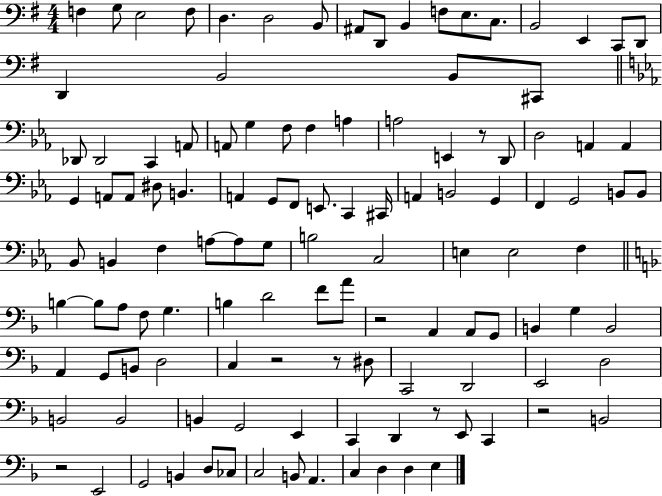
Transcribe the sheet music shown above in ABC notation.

X:1
T:
M:4/4
L:1/8
K:G clef=bass
=F,2 G, E,4 =F, | D,3 D,4 B,, | ^A,, D,, B,,2 =F, E,3/2 C,3/2 | B,,4 E,,2 C,, D,, |
D,,2 B,,4 B,, ^C,, ||
K:Cm clef=bass
_D,, _D,,4 C,,2 =A,, | =A,, G,2 F, F,2 =A,2 | =A,4 =E,,2 z D,, | D,4 =A,,2 =A,,2 |
G,,2 =A,, =A,, ^D, =B,,3 | =A,,2 G,, F,, =E,,3/2 C,,2 ^C,,/2 | =A,,2 =B,,4 G,,2 | F,,2 G,,4 =B,, =B,, |
B,, =B,,2 F,2 =A,- =A, G, | =B,4 C,4 | =E,2 =E,4 F,2 ||
K:Dm clef=bass
=B,2- =B, A, F, G,3 | =B,2 D4 F A | z4 A,,2 A,, G,, | =B,,2 G,2 =B,,4 |
A,,2 G,, =B,, D,4 | C,2 z4 z ^D, | C,,4 D,,4 | E,,4 D,4 |
=B,,4 =B,,4 | =B,,2 G,,4 E,,2 | C,,2 D,,2 z E,, C,,2 | z4 =B,,4 |
z4 E,,4 | G,,4 =B,,2 D, _C, | C,4 =B,, A,,3 | C,2 D,2 D,2 E,2 |]